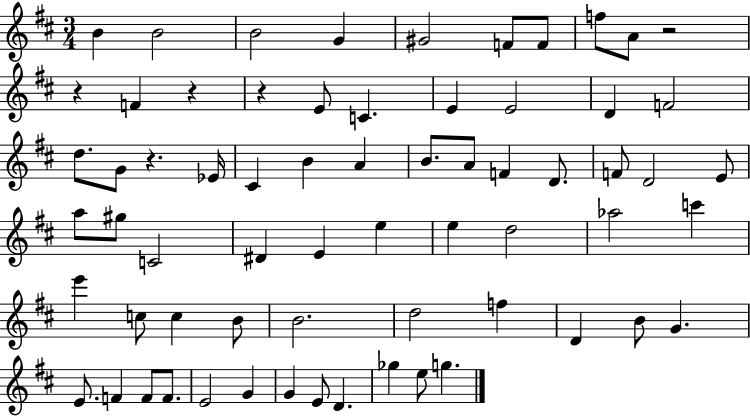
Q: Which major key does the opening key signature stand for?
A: D major